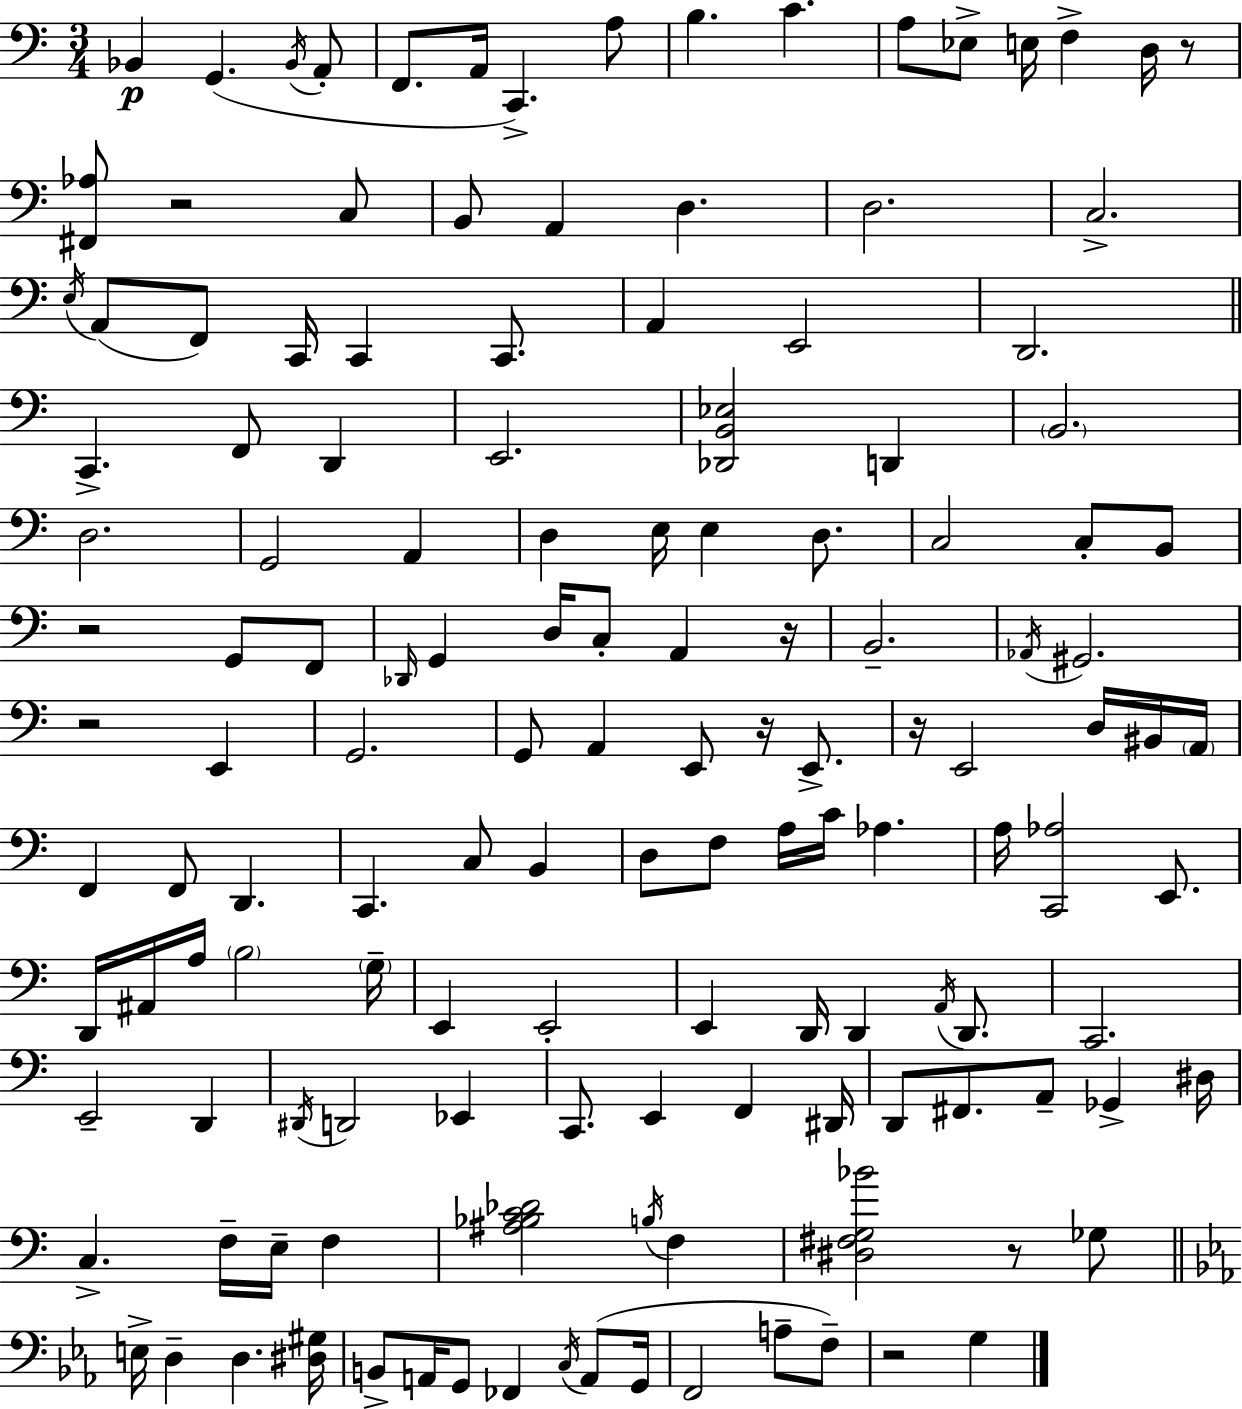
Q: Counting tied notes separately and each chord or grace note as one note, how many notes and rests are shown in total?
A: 142